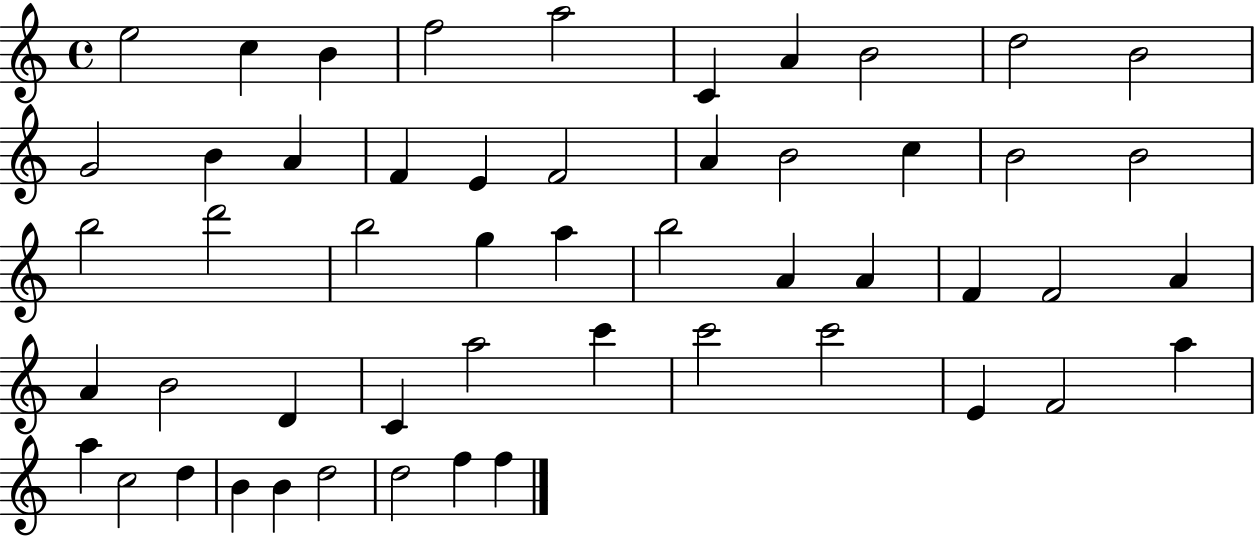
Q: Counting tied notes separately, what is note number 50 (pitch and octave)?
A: D5